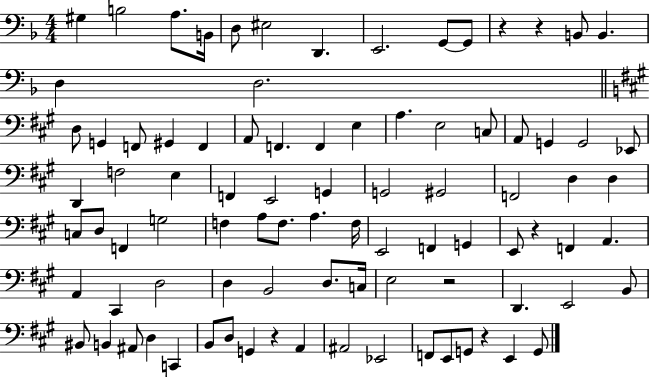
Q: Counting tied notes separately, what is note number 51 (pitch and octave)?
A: E2